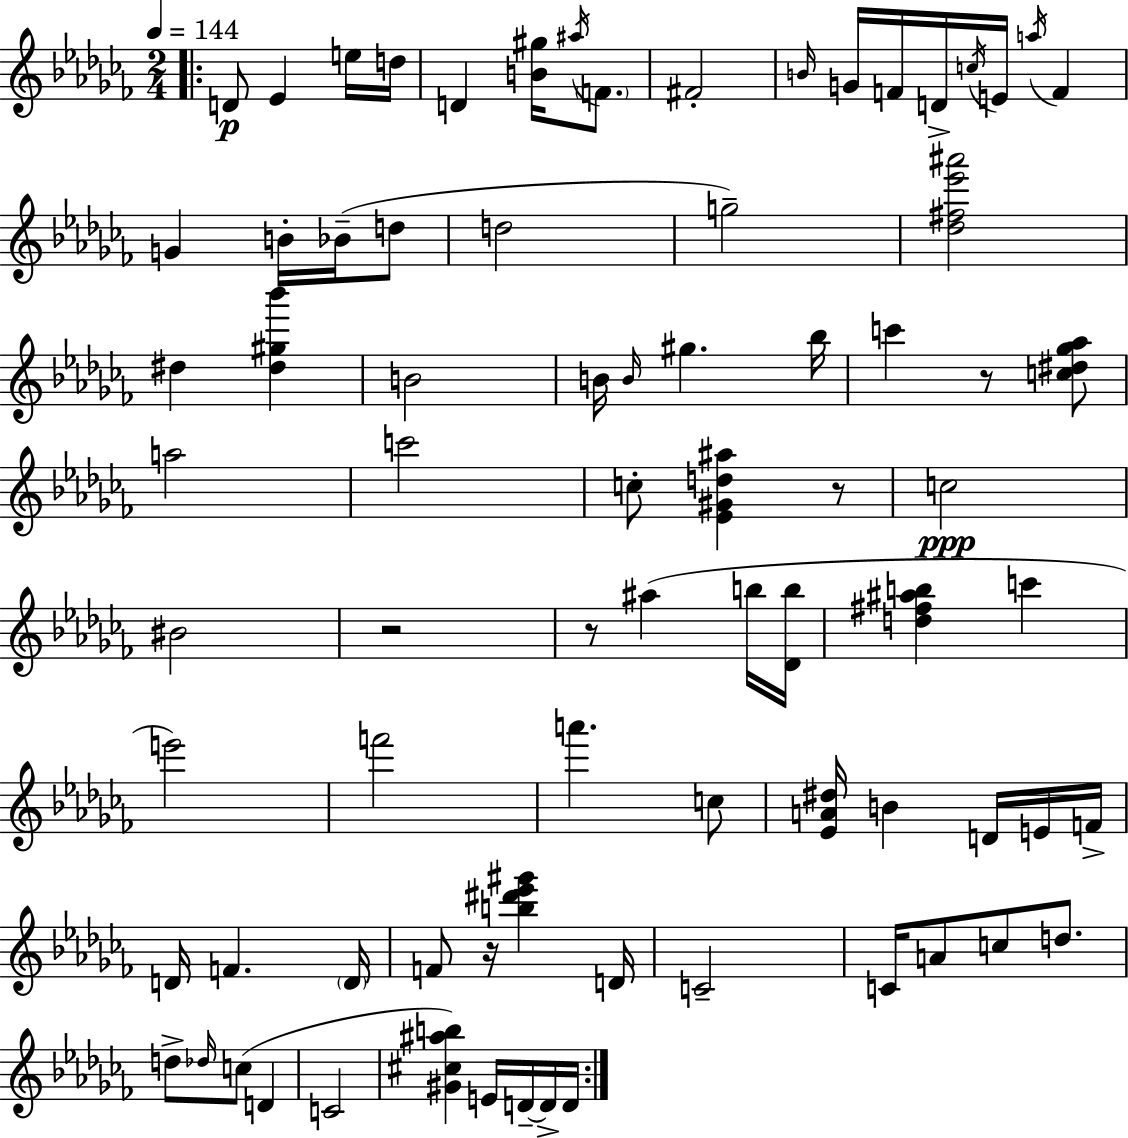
D4/e Eb4/q E5/s D5/s D4/q [B4,G#5]/s {A#5/s} F4/e. F#4/h {B4/s} G4/s F4/s D4/s {C5/s} E4/s {A5/s} F4/q G4/q B4/s Bb4/s D5/e D5/h G5/h [Db5,F#5,Eb6,A#6]/h D#5/q [D#5,G#5,Bb6]/q B4/h B4/s {B4/s} G#5/q. Bb5/s C6/q R/e [C5,D#5,Gb5,Ab5]/e A5/h C6/h C5/e [Eb4,G#4,D5,A#5]/q R/e C5/h B#4/h R/h R/e A#5/q B5/s [Db4,B5]/s [D5,F#5,A#5,B5]/q C6/q E6/h F6/h A6/q. C5/e [Eb4,A4,D#5]/s B4/q D4/s E4/s F4/s D4/s F4/q. D4/s F4/e R/s [B5,D#6,Eb6,G#6]/q D4/s C4/h C4/s A4/e C5/e D5/e. D5/e {Db5/s} C5/e D4/q C4/h [G#4,C#5,A#5,B5]/q E4/s D4/s D4/s D4/s